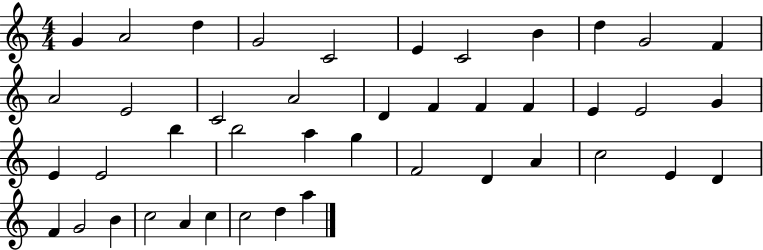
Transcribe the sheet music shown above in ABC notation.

X:1
T:
M:4/4
L:1/8
K:C
G2 A4 d2 | G4 C4 | E2 C4 B2 | d2 G4 F2 |
A4 E4 | C4 A4 | D2 F2 F2 F2 | E2 E4 G2 |
E2 E4 b2 | b4 a2 g2 | F4 D2 A2 | c4 E2 D2 |
F2 G4 B2 | c4 A2 c2 | c4 d2 a2 |]